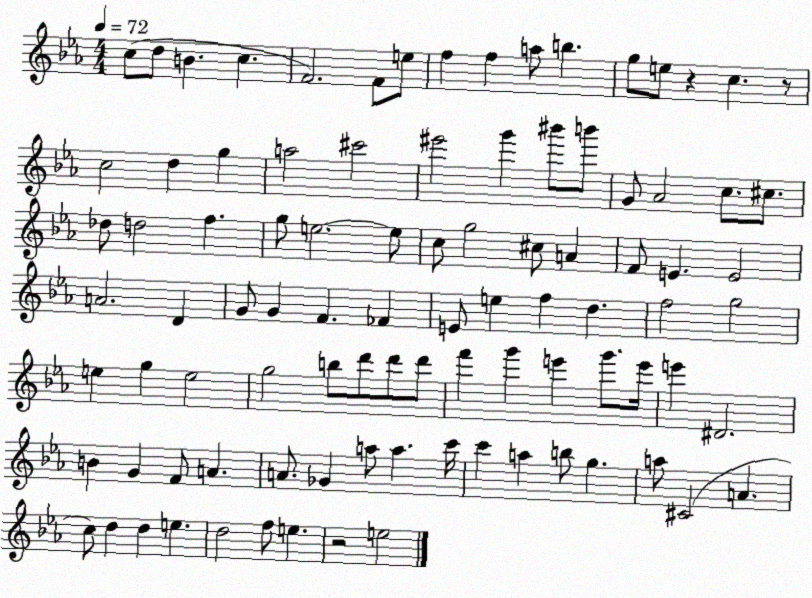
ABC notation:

X:1
T:
M:4/4
L:1/8
Q:1/4=72
K:Eb
(c d =B3 c3 | F6) F =e | f2 f2 =a =b3 | g =e z2 c3 z |
c4 d2 g2 | =a4 ^c'4 | ^e'4 g'2 ^b' =b' | G A4 c3/2 ^c3/2 |
_d =d4 f3 | g =e6- =e | c g4 ^c =A2 | F =E3 =E4 |
=A6 D2 | G G2 F3 _F2 | =E =e2 f2 d3 | f4 g4 |
=e2 g2 =e4 | g4 =b d' d' d' | f'2 g'2 =e'2 g'3/2 =e'/2 | =e'2 ^D6 |
=B2 G2 F =A3 | =A3/2 _G2 =a =a3 c'/2 | c'2 =a2 =b g3 | =a (^C4 =A3 |
c) d2 d2 =e3 | d4 f =e3 | z4 =e4 |]